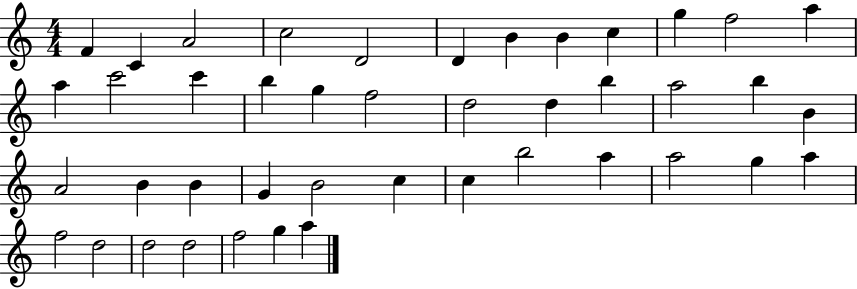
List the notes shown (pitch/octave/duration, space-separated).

F4/q C4/q A4/h C5/h D4/h D4/q B4/q B4/q C5/q G5/q F5/h A5/q A5/q C6/h C6/q B5/q G5/q F5/h D5/h D5/q B5/q A5/h B5/q B4/q A4/h B4/q B4/q G4/q B4/h C5/q C5/q B5/h A5/q A5/h G5/q A5/q F5/h D5/h D5/h D5/h F5/h G5/q A5/q